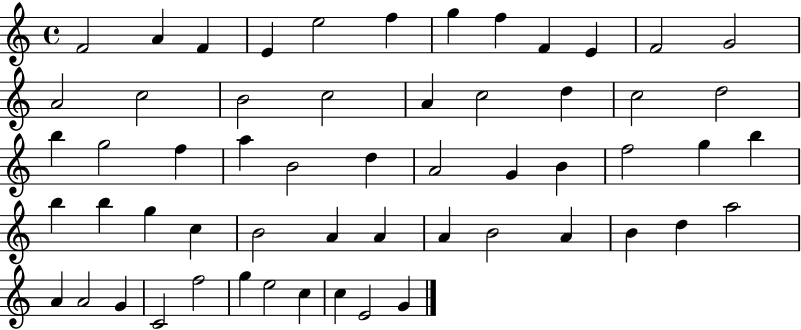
X:1
T:
M:C
L:1/8
K:C
F4 A2 F2 | E2 e4 f2 | g2 f2 F2 E2 | F4 G4 |
A4 c4 | B4 c4 | A2 c4 d2 | c4 d4 |
b2 g4 f2 | a2 B4 d2 | A4 G2 B2 | f4 g2 b2 |
b2 b2 g2 c2 | B4 A2 A2 | A2 B4 A2 | B2 d2 a4 |
A2 A4 G2 | C4 f4 | g2 e4 c2 | c2 E4 G2 |]